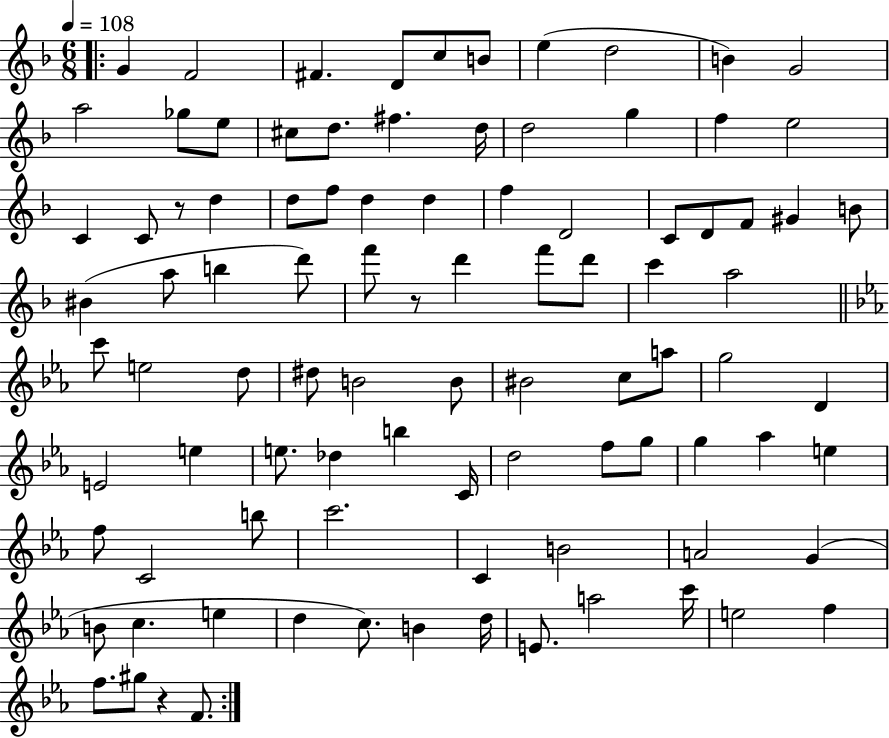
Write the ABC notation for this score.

X:1
T:
M:6/8
L:1/8
Q:1/4=108
K:F
|: G2 F4 | ^F3 D c =B | (e2 d4 | =B2) G4 |
a4 _g e | ^c d3/2 ^f3 d/2 | d4 g2 | f2 e4 |
C2 C z d2 | d f d2 d2 | f2 D4 | C D F ^G2 =B |
(^B2 a =b2 d') | f' z d'2 f' d' | c'2 a4 ||
K:Cm
c' =e4 d | ^d =B4 =B | ^B4 c =a | g4 D2 |
=E4 =e2 | =e3/2 _d2 =b2 C/2 | d4 f g | g2 a2 =e2 |
f C4 =b | c'6 | C2 =B4 | =A4 (G2 |
=B c3 =e2 | d2 c3/2) =B2 d/2 | =E3/2 =a4 c'/2 | =e4 f2 |
f3/2 ^g z2 F3/2 :|